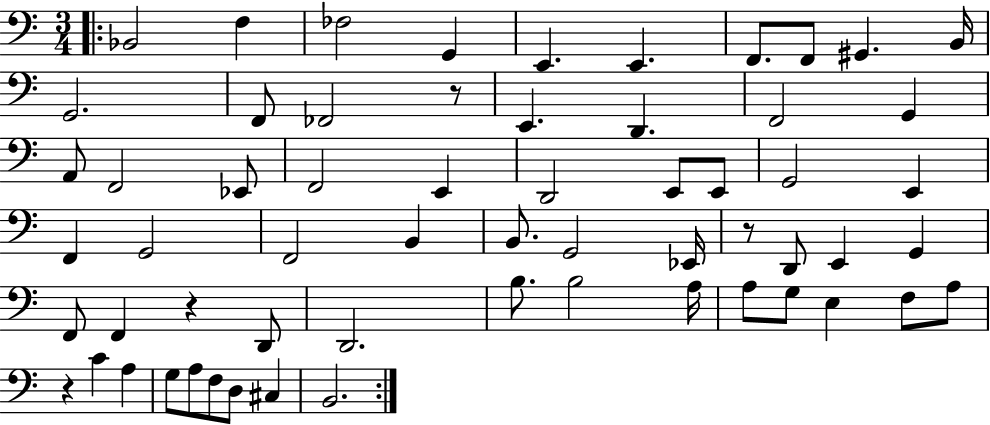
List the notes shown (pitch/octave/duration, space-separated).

Bb2/h F3/q Fb3/h G2/q E2/q. E2/q. F2/e. F2/e G#2/q. B2/s G2/h. F2/e Fb2/h R/e E2/q. D2/q. F2/h G2/q A2/e F2/h Eb2/e F2/h E2/q D2/h E2/e E2/e G2/h E2/q F2/q G2/h F2/h B2/q B2/e. G2/h Eb2/s R/e D2/e E2/q G2/q F2/e F2/q R/q D2/e D2/h. B3/e. B3/h A3/s A3/e G3/e E3/q F3/e A3/e R/q C4/q A3/q G3/e A3/e F3/e D3/e C#3/q B2/h.